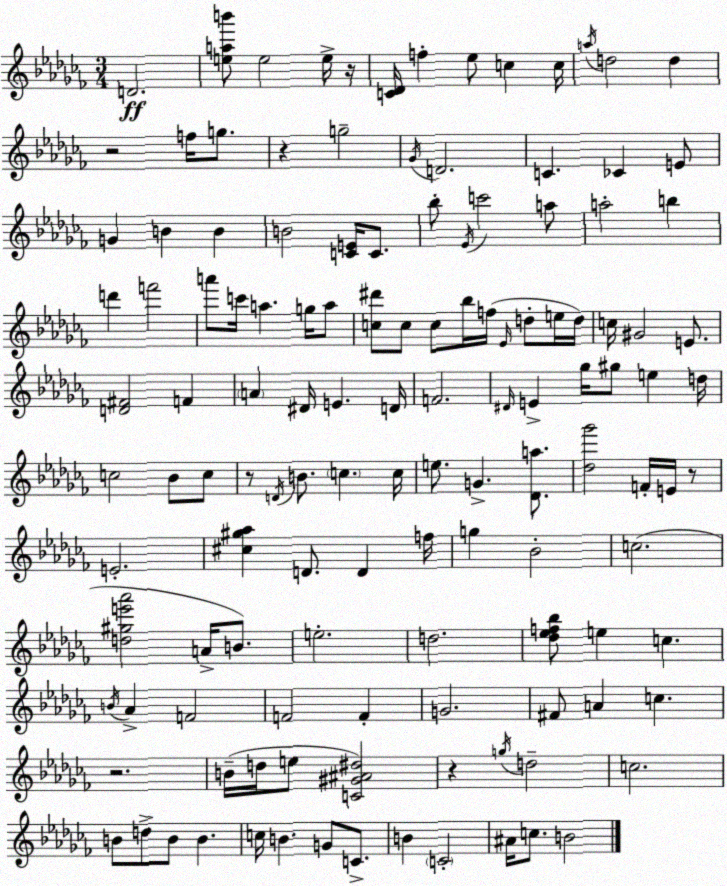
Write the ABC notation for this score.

X:1
T:
M:3/4
L:1/8
K:Abm
!ff!=D6 | [=e=a=b'] =e4 !accent!=e/2 z/2 | [=CD]/2 .=f2 e =c2 =c/2 | {/=a/2} =d4 =d2 |
z4 =f/2 =g3/2 | z2 !tenuto!=g4 | {/G/2} =D6 | =C3 _C2 =E |
=G2 =B2 =B2 | =B4 [=C=E]/2 =C3/2 | .b {/E/2} =c'4 =a | .=a4 =b2 |
=d'2 =f'4 | =a' =c'/2 =a3 =g/2 =a | [=c^d'] =c =c b/2 (=f/2 {E/2} .=d =e/2 =d/2) | =c/2 ^G4 =E3/2 |
[=D^F]4 =F2 | =A2 ^D/2 =E3 =D/2 | =F6 | {^D/2} !accent!=E2 g/2 ^g =e2 =d/2 |
=c4 B =c | z {/=D/2} =B3/2 =c3 =c/2 | =e3/2 !accent!=G3 [D=a]3/2 | [dg']4 .=F/2 =E/2 z |
.=E6 | [^c^ga]2 =D3/2 =D2 =f/2 | =g2 .B4 | (=c6 |
[=d^g=e'a']4 !accent!=A/2 =B3/2) | .=e6 | =d6 | [de=fb] =e2 =c3 |
{/=B/2} !accent!A2 =F4 | =F4 .=F2 | =G6 | ^F =A2 =c3 |
z6 | (!tenuto!=B/2 =d/2 =e [=C^G^A^d]4) | z2 {/=g/2} !tenuto!=d4 | =c6 |
=B !accent!=d =B =B3 | =c/2 =B3 =G !accent!=C3/2 | =B2 .=C4 | ^A/2 =c3/2 =B4 |]